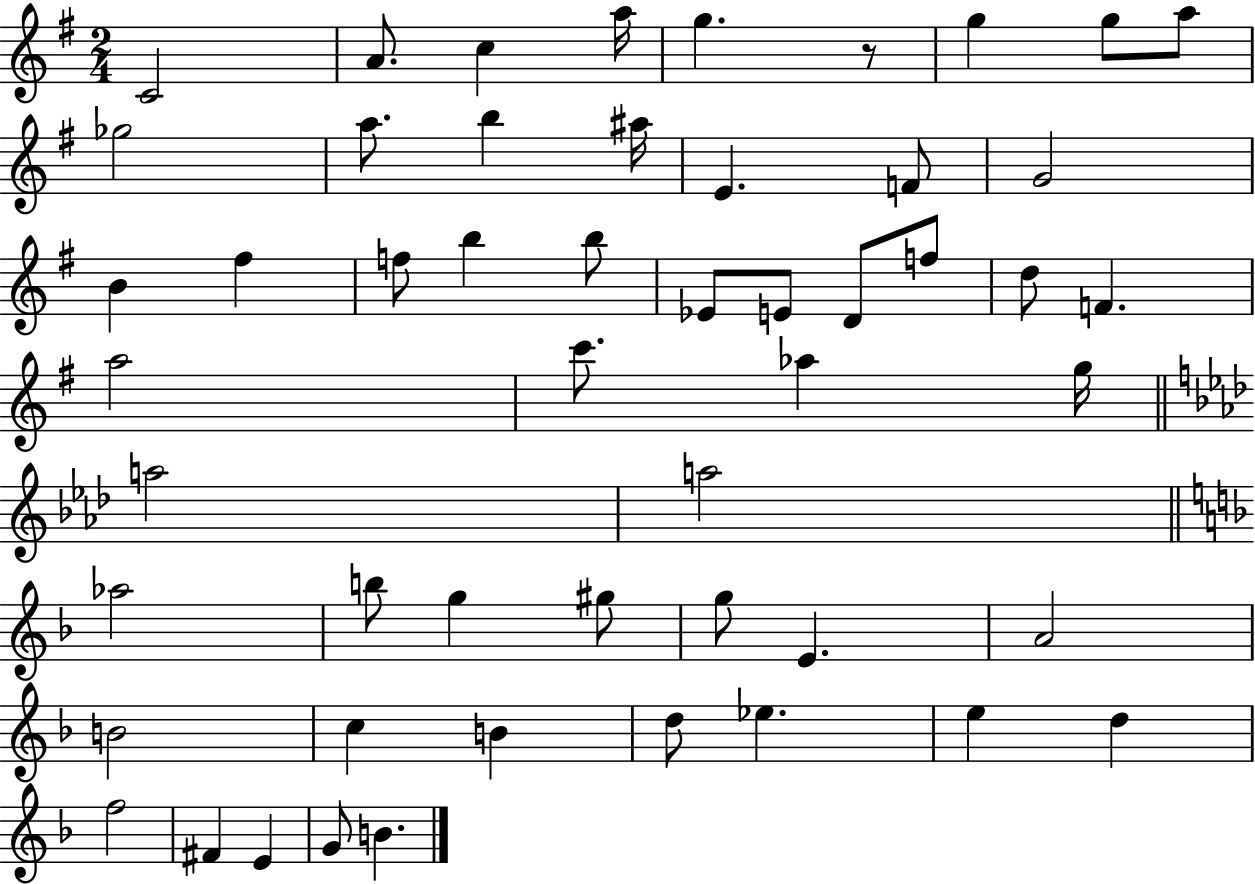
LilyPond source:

{
  \clef treble
  \numericTimeSignature
  \time 2/4
  \key g \major
  c'2 | a'8. c''4 a''16 | g''4. r8 | g''4 g''8 a''8 | \break ges''2 | a''8. b''4 ais''16 | e'4. f'8 | g'2 | \break b'4 fis''4 | f''8 b''4 b''8 | ees'8 e'8 d'8 f''8 | d''8 f'4. | \break a''2 | c'''8. aes''4 g''16 | \bar "||" \break \key aes \major a''2 | a''2 | \bar "||" \break \key f \major aes''2 | b''8 g''4 gis''8 | g''8 e'4. | a'2 | \break b'2 | c''4 b'4 | d''8 ees''4. | e''4 d''4 | \break f''2 | fis'4 e'4 | g'8 b'4. | \bar "|."
}